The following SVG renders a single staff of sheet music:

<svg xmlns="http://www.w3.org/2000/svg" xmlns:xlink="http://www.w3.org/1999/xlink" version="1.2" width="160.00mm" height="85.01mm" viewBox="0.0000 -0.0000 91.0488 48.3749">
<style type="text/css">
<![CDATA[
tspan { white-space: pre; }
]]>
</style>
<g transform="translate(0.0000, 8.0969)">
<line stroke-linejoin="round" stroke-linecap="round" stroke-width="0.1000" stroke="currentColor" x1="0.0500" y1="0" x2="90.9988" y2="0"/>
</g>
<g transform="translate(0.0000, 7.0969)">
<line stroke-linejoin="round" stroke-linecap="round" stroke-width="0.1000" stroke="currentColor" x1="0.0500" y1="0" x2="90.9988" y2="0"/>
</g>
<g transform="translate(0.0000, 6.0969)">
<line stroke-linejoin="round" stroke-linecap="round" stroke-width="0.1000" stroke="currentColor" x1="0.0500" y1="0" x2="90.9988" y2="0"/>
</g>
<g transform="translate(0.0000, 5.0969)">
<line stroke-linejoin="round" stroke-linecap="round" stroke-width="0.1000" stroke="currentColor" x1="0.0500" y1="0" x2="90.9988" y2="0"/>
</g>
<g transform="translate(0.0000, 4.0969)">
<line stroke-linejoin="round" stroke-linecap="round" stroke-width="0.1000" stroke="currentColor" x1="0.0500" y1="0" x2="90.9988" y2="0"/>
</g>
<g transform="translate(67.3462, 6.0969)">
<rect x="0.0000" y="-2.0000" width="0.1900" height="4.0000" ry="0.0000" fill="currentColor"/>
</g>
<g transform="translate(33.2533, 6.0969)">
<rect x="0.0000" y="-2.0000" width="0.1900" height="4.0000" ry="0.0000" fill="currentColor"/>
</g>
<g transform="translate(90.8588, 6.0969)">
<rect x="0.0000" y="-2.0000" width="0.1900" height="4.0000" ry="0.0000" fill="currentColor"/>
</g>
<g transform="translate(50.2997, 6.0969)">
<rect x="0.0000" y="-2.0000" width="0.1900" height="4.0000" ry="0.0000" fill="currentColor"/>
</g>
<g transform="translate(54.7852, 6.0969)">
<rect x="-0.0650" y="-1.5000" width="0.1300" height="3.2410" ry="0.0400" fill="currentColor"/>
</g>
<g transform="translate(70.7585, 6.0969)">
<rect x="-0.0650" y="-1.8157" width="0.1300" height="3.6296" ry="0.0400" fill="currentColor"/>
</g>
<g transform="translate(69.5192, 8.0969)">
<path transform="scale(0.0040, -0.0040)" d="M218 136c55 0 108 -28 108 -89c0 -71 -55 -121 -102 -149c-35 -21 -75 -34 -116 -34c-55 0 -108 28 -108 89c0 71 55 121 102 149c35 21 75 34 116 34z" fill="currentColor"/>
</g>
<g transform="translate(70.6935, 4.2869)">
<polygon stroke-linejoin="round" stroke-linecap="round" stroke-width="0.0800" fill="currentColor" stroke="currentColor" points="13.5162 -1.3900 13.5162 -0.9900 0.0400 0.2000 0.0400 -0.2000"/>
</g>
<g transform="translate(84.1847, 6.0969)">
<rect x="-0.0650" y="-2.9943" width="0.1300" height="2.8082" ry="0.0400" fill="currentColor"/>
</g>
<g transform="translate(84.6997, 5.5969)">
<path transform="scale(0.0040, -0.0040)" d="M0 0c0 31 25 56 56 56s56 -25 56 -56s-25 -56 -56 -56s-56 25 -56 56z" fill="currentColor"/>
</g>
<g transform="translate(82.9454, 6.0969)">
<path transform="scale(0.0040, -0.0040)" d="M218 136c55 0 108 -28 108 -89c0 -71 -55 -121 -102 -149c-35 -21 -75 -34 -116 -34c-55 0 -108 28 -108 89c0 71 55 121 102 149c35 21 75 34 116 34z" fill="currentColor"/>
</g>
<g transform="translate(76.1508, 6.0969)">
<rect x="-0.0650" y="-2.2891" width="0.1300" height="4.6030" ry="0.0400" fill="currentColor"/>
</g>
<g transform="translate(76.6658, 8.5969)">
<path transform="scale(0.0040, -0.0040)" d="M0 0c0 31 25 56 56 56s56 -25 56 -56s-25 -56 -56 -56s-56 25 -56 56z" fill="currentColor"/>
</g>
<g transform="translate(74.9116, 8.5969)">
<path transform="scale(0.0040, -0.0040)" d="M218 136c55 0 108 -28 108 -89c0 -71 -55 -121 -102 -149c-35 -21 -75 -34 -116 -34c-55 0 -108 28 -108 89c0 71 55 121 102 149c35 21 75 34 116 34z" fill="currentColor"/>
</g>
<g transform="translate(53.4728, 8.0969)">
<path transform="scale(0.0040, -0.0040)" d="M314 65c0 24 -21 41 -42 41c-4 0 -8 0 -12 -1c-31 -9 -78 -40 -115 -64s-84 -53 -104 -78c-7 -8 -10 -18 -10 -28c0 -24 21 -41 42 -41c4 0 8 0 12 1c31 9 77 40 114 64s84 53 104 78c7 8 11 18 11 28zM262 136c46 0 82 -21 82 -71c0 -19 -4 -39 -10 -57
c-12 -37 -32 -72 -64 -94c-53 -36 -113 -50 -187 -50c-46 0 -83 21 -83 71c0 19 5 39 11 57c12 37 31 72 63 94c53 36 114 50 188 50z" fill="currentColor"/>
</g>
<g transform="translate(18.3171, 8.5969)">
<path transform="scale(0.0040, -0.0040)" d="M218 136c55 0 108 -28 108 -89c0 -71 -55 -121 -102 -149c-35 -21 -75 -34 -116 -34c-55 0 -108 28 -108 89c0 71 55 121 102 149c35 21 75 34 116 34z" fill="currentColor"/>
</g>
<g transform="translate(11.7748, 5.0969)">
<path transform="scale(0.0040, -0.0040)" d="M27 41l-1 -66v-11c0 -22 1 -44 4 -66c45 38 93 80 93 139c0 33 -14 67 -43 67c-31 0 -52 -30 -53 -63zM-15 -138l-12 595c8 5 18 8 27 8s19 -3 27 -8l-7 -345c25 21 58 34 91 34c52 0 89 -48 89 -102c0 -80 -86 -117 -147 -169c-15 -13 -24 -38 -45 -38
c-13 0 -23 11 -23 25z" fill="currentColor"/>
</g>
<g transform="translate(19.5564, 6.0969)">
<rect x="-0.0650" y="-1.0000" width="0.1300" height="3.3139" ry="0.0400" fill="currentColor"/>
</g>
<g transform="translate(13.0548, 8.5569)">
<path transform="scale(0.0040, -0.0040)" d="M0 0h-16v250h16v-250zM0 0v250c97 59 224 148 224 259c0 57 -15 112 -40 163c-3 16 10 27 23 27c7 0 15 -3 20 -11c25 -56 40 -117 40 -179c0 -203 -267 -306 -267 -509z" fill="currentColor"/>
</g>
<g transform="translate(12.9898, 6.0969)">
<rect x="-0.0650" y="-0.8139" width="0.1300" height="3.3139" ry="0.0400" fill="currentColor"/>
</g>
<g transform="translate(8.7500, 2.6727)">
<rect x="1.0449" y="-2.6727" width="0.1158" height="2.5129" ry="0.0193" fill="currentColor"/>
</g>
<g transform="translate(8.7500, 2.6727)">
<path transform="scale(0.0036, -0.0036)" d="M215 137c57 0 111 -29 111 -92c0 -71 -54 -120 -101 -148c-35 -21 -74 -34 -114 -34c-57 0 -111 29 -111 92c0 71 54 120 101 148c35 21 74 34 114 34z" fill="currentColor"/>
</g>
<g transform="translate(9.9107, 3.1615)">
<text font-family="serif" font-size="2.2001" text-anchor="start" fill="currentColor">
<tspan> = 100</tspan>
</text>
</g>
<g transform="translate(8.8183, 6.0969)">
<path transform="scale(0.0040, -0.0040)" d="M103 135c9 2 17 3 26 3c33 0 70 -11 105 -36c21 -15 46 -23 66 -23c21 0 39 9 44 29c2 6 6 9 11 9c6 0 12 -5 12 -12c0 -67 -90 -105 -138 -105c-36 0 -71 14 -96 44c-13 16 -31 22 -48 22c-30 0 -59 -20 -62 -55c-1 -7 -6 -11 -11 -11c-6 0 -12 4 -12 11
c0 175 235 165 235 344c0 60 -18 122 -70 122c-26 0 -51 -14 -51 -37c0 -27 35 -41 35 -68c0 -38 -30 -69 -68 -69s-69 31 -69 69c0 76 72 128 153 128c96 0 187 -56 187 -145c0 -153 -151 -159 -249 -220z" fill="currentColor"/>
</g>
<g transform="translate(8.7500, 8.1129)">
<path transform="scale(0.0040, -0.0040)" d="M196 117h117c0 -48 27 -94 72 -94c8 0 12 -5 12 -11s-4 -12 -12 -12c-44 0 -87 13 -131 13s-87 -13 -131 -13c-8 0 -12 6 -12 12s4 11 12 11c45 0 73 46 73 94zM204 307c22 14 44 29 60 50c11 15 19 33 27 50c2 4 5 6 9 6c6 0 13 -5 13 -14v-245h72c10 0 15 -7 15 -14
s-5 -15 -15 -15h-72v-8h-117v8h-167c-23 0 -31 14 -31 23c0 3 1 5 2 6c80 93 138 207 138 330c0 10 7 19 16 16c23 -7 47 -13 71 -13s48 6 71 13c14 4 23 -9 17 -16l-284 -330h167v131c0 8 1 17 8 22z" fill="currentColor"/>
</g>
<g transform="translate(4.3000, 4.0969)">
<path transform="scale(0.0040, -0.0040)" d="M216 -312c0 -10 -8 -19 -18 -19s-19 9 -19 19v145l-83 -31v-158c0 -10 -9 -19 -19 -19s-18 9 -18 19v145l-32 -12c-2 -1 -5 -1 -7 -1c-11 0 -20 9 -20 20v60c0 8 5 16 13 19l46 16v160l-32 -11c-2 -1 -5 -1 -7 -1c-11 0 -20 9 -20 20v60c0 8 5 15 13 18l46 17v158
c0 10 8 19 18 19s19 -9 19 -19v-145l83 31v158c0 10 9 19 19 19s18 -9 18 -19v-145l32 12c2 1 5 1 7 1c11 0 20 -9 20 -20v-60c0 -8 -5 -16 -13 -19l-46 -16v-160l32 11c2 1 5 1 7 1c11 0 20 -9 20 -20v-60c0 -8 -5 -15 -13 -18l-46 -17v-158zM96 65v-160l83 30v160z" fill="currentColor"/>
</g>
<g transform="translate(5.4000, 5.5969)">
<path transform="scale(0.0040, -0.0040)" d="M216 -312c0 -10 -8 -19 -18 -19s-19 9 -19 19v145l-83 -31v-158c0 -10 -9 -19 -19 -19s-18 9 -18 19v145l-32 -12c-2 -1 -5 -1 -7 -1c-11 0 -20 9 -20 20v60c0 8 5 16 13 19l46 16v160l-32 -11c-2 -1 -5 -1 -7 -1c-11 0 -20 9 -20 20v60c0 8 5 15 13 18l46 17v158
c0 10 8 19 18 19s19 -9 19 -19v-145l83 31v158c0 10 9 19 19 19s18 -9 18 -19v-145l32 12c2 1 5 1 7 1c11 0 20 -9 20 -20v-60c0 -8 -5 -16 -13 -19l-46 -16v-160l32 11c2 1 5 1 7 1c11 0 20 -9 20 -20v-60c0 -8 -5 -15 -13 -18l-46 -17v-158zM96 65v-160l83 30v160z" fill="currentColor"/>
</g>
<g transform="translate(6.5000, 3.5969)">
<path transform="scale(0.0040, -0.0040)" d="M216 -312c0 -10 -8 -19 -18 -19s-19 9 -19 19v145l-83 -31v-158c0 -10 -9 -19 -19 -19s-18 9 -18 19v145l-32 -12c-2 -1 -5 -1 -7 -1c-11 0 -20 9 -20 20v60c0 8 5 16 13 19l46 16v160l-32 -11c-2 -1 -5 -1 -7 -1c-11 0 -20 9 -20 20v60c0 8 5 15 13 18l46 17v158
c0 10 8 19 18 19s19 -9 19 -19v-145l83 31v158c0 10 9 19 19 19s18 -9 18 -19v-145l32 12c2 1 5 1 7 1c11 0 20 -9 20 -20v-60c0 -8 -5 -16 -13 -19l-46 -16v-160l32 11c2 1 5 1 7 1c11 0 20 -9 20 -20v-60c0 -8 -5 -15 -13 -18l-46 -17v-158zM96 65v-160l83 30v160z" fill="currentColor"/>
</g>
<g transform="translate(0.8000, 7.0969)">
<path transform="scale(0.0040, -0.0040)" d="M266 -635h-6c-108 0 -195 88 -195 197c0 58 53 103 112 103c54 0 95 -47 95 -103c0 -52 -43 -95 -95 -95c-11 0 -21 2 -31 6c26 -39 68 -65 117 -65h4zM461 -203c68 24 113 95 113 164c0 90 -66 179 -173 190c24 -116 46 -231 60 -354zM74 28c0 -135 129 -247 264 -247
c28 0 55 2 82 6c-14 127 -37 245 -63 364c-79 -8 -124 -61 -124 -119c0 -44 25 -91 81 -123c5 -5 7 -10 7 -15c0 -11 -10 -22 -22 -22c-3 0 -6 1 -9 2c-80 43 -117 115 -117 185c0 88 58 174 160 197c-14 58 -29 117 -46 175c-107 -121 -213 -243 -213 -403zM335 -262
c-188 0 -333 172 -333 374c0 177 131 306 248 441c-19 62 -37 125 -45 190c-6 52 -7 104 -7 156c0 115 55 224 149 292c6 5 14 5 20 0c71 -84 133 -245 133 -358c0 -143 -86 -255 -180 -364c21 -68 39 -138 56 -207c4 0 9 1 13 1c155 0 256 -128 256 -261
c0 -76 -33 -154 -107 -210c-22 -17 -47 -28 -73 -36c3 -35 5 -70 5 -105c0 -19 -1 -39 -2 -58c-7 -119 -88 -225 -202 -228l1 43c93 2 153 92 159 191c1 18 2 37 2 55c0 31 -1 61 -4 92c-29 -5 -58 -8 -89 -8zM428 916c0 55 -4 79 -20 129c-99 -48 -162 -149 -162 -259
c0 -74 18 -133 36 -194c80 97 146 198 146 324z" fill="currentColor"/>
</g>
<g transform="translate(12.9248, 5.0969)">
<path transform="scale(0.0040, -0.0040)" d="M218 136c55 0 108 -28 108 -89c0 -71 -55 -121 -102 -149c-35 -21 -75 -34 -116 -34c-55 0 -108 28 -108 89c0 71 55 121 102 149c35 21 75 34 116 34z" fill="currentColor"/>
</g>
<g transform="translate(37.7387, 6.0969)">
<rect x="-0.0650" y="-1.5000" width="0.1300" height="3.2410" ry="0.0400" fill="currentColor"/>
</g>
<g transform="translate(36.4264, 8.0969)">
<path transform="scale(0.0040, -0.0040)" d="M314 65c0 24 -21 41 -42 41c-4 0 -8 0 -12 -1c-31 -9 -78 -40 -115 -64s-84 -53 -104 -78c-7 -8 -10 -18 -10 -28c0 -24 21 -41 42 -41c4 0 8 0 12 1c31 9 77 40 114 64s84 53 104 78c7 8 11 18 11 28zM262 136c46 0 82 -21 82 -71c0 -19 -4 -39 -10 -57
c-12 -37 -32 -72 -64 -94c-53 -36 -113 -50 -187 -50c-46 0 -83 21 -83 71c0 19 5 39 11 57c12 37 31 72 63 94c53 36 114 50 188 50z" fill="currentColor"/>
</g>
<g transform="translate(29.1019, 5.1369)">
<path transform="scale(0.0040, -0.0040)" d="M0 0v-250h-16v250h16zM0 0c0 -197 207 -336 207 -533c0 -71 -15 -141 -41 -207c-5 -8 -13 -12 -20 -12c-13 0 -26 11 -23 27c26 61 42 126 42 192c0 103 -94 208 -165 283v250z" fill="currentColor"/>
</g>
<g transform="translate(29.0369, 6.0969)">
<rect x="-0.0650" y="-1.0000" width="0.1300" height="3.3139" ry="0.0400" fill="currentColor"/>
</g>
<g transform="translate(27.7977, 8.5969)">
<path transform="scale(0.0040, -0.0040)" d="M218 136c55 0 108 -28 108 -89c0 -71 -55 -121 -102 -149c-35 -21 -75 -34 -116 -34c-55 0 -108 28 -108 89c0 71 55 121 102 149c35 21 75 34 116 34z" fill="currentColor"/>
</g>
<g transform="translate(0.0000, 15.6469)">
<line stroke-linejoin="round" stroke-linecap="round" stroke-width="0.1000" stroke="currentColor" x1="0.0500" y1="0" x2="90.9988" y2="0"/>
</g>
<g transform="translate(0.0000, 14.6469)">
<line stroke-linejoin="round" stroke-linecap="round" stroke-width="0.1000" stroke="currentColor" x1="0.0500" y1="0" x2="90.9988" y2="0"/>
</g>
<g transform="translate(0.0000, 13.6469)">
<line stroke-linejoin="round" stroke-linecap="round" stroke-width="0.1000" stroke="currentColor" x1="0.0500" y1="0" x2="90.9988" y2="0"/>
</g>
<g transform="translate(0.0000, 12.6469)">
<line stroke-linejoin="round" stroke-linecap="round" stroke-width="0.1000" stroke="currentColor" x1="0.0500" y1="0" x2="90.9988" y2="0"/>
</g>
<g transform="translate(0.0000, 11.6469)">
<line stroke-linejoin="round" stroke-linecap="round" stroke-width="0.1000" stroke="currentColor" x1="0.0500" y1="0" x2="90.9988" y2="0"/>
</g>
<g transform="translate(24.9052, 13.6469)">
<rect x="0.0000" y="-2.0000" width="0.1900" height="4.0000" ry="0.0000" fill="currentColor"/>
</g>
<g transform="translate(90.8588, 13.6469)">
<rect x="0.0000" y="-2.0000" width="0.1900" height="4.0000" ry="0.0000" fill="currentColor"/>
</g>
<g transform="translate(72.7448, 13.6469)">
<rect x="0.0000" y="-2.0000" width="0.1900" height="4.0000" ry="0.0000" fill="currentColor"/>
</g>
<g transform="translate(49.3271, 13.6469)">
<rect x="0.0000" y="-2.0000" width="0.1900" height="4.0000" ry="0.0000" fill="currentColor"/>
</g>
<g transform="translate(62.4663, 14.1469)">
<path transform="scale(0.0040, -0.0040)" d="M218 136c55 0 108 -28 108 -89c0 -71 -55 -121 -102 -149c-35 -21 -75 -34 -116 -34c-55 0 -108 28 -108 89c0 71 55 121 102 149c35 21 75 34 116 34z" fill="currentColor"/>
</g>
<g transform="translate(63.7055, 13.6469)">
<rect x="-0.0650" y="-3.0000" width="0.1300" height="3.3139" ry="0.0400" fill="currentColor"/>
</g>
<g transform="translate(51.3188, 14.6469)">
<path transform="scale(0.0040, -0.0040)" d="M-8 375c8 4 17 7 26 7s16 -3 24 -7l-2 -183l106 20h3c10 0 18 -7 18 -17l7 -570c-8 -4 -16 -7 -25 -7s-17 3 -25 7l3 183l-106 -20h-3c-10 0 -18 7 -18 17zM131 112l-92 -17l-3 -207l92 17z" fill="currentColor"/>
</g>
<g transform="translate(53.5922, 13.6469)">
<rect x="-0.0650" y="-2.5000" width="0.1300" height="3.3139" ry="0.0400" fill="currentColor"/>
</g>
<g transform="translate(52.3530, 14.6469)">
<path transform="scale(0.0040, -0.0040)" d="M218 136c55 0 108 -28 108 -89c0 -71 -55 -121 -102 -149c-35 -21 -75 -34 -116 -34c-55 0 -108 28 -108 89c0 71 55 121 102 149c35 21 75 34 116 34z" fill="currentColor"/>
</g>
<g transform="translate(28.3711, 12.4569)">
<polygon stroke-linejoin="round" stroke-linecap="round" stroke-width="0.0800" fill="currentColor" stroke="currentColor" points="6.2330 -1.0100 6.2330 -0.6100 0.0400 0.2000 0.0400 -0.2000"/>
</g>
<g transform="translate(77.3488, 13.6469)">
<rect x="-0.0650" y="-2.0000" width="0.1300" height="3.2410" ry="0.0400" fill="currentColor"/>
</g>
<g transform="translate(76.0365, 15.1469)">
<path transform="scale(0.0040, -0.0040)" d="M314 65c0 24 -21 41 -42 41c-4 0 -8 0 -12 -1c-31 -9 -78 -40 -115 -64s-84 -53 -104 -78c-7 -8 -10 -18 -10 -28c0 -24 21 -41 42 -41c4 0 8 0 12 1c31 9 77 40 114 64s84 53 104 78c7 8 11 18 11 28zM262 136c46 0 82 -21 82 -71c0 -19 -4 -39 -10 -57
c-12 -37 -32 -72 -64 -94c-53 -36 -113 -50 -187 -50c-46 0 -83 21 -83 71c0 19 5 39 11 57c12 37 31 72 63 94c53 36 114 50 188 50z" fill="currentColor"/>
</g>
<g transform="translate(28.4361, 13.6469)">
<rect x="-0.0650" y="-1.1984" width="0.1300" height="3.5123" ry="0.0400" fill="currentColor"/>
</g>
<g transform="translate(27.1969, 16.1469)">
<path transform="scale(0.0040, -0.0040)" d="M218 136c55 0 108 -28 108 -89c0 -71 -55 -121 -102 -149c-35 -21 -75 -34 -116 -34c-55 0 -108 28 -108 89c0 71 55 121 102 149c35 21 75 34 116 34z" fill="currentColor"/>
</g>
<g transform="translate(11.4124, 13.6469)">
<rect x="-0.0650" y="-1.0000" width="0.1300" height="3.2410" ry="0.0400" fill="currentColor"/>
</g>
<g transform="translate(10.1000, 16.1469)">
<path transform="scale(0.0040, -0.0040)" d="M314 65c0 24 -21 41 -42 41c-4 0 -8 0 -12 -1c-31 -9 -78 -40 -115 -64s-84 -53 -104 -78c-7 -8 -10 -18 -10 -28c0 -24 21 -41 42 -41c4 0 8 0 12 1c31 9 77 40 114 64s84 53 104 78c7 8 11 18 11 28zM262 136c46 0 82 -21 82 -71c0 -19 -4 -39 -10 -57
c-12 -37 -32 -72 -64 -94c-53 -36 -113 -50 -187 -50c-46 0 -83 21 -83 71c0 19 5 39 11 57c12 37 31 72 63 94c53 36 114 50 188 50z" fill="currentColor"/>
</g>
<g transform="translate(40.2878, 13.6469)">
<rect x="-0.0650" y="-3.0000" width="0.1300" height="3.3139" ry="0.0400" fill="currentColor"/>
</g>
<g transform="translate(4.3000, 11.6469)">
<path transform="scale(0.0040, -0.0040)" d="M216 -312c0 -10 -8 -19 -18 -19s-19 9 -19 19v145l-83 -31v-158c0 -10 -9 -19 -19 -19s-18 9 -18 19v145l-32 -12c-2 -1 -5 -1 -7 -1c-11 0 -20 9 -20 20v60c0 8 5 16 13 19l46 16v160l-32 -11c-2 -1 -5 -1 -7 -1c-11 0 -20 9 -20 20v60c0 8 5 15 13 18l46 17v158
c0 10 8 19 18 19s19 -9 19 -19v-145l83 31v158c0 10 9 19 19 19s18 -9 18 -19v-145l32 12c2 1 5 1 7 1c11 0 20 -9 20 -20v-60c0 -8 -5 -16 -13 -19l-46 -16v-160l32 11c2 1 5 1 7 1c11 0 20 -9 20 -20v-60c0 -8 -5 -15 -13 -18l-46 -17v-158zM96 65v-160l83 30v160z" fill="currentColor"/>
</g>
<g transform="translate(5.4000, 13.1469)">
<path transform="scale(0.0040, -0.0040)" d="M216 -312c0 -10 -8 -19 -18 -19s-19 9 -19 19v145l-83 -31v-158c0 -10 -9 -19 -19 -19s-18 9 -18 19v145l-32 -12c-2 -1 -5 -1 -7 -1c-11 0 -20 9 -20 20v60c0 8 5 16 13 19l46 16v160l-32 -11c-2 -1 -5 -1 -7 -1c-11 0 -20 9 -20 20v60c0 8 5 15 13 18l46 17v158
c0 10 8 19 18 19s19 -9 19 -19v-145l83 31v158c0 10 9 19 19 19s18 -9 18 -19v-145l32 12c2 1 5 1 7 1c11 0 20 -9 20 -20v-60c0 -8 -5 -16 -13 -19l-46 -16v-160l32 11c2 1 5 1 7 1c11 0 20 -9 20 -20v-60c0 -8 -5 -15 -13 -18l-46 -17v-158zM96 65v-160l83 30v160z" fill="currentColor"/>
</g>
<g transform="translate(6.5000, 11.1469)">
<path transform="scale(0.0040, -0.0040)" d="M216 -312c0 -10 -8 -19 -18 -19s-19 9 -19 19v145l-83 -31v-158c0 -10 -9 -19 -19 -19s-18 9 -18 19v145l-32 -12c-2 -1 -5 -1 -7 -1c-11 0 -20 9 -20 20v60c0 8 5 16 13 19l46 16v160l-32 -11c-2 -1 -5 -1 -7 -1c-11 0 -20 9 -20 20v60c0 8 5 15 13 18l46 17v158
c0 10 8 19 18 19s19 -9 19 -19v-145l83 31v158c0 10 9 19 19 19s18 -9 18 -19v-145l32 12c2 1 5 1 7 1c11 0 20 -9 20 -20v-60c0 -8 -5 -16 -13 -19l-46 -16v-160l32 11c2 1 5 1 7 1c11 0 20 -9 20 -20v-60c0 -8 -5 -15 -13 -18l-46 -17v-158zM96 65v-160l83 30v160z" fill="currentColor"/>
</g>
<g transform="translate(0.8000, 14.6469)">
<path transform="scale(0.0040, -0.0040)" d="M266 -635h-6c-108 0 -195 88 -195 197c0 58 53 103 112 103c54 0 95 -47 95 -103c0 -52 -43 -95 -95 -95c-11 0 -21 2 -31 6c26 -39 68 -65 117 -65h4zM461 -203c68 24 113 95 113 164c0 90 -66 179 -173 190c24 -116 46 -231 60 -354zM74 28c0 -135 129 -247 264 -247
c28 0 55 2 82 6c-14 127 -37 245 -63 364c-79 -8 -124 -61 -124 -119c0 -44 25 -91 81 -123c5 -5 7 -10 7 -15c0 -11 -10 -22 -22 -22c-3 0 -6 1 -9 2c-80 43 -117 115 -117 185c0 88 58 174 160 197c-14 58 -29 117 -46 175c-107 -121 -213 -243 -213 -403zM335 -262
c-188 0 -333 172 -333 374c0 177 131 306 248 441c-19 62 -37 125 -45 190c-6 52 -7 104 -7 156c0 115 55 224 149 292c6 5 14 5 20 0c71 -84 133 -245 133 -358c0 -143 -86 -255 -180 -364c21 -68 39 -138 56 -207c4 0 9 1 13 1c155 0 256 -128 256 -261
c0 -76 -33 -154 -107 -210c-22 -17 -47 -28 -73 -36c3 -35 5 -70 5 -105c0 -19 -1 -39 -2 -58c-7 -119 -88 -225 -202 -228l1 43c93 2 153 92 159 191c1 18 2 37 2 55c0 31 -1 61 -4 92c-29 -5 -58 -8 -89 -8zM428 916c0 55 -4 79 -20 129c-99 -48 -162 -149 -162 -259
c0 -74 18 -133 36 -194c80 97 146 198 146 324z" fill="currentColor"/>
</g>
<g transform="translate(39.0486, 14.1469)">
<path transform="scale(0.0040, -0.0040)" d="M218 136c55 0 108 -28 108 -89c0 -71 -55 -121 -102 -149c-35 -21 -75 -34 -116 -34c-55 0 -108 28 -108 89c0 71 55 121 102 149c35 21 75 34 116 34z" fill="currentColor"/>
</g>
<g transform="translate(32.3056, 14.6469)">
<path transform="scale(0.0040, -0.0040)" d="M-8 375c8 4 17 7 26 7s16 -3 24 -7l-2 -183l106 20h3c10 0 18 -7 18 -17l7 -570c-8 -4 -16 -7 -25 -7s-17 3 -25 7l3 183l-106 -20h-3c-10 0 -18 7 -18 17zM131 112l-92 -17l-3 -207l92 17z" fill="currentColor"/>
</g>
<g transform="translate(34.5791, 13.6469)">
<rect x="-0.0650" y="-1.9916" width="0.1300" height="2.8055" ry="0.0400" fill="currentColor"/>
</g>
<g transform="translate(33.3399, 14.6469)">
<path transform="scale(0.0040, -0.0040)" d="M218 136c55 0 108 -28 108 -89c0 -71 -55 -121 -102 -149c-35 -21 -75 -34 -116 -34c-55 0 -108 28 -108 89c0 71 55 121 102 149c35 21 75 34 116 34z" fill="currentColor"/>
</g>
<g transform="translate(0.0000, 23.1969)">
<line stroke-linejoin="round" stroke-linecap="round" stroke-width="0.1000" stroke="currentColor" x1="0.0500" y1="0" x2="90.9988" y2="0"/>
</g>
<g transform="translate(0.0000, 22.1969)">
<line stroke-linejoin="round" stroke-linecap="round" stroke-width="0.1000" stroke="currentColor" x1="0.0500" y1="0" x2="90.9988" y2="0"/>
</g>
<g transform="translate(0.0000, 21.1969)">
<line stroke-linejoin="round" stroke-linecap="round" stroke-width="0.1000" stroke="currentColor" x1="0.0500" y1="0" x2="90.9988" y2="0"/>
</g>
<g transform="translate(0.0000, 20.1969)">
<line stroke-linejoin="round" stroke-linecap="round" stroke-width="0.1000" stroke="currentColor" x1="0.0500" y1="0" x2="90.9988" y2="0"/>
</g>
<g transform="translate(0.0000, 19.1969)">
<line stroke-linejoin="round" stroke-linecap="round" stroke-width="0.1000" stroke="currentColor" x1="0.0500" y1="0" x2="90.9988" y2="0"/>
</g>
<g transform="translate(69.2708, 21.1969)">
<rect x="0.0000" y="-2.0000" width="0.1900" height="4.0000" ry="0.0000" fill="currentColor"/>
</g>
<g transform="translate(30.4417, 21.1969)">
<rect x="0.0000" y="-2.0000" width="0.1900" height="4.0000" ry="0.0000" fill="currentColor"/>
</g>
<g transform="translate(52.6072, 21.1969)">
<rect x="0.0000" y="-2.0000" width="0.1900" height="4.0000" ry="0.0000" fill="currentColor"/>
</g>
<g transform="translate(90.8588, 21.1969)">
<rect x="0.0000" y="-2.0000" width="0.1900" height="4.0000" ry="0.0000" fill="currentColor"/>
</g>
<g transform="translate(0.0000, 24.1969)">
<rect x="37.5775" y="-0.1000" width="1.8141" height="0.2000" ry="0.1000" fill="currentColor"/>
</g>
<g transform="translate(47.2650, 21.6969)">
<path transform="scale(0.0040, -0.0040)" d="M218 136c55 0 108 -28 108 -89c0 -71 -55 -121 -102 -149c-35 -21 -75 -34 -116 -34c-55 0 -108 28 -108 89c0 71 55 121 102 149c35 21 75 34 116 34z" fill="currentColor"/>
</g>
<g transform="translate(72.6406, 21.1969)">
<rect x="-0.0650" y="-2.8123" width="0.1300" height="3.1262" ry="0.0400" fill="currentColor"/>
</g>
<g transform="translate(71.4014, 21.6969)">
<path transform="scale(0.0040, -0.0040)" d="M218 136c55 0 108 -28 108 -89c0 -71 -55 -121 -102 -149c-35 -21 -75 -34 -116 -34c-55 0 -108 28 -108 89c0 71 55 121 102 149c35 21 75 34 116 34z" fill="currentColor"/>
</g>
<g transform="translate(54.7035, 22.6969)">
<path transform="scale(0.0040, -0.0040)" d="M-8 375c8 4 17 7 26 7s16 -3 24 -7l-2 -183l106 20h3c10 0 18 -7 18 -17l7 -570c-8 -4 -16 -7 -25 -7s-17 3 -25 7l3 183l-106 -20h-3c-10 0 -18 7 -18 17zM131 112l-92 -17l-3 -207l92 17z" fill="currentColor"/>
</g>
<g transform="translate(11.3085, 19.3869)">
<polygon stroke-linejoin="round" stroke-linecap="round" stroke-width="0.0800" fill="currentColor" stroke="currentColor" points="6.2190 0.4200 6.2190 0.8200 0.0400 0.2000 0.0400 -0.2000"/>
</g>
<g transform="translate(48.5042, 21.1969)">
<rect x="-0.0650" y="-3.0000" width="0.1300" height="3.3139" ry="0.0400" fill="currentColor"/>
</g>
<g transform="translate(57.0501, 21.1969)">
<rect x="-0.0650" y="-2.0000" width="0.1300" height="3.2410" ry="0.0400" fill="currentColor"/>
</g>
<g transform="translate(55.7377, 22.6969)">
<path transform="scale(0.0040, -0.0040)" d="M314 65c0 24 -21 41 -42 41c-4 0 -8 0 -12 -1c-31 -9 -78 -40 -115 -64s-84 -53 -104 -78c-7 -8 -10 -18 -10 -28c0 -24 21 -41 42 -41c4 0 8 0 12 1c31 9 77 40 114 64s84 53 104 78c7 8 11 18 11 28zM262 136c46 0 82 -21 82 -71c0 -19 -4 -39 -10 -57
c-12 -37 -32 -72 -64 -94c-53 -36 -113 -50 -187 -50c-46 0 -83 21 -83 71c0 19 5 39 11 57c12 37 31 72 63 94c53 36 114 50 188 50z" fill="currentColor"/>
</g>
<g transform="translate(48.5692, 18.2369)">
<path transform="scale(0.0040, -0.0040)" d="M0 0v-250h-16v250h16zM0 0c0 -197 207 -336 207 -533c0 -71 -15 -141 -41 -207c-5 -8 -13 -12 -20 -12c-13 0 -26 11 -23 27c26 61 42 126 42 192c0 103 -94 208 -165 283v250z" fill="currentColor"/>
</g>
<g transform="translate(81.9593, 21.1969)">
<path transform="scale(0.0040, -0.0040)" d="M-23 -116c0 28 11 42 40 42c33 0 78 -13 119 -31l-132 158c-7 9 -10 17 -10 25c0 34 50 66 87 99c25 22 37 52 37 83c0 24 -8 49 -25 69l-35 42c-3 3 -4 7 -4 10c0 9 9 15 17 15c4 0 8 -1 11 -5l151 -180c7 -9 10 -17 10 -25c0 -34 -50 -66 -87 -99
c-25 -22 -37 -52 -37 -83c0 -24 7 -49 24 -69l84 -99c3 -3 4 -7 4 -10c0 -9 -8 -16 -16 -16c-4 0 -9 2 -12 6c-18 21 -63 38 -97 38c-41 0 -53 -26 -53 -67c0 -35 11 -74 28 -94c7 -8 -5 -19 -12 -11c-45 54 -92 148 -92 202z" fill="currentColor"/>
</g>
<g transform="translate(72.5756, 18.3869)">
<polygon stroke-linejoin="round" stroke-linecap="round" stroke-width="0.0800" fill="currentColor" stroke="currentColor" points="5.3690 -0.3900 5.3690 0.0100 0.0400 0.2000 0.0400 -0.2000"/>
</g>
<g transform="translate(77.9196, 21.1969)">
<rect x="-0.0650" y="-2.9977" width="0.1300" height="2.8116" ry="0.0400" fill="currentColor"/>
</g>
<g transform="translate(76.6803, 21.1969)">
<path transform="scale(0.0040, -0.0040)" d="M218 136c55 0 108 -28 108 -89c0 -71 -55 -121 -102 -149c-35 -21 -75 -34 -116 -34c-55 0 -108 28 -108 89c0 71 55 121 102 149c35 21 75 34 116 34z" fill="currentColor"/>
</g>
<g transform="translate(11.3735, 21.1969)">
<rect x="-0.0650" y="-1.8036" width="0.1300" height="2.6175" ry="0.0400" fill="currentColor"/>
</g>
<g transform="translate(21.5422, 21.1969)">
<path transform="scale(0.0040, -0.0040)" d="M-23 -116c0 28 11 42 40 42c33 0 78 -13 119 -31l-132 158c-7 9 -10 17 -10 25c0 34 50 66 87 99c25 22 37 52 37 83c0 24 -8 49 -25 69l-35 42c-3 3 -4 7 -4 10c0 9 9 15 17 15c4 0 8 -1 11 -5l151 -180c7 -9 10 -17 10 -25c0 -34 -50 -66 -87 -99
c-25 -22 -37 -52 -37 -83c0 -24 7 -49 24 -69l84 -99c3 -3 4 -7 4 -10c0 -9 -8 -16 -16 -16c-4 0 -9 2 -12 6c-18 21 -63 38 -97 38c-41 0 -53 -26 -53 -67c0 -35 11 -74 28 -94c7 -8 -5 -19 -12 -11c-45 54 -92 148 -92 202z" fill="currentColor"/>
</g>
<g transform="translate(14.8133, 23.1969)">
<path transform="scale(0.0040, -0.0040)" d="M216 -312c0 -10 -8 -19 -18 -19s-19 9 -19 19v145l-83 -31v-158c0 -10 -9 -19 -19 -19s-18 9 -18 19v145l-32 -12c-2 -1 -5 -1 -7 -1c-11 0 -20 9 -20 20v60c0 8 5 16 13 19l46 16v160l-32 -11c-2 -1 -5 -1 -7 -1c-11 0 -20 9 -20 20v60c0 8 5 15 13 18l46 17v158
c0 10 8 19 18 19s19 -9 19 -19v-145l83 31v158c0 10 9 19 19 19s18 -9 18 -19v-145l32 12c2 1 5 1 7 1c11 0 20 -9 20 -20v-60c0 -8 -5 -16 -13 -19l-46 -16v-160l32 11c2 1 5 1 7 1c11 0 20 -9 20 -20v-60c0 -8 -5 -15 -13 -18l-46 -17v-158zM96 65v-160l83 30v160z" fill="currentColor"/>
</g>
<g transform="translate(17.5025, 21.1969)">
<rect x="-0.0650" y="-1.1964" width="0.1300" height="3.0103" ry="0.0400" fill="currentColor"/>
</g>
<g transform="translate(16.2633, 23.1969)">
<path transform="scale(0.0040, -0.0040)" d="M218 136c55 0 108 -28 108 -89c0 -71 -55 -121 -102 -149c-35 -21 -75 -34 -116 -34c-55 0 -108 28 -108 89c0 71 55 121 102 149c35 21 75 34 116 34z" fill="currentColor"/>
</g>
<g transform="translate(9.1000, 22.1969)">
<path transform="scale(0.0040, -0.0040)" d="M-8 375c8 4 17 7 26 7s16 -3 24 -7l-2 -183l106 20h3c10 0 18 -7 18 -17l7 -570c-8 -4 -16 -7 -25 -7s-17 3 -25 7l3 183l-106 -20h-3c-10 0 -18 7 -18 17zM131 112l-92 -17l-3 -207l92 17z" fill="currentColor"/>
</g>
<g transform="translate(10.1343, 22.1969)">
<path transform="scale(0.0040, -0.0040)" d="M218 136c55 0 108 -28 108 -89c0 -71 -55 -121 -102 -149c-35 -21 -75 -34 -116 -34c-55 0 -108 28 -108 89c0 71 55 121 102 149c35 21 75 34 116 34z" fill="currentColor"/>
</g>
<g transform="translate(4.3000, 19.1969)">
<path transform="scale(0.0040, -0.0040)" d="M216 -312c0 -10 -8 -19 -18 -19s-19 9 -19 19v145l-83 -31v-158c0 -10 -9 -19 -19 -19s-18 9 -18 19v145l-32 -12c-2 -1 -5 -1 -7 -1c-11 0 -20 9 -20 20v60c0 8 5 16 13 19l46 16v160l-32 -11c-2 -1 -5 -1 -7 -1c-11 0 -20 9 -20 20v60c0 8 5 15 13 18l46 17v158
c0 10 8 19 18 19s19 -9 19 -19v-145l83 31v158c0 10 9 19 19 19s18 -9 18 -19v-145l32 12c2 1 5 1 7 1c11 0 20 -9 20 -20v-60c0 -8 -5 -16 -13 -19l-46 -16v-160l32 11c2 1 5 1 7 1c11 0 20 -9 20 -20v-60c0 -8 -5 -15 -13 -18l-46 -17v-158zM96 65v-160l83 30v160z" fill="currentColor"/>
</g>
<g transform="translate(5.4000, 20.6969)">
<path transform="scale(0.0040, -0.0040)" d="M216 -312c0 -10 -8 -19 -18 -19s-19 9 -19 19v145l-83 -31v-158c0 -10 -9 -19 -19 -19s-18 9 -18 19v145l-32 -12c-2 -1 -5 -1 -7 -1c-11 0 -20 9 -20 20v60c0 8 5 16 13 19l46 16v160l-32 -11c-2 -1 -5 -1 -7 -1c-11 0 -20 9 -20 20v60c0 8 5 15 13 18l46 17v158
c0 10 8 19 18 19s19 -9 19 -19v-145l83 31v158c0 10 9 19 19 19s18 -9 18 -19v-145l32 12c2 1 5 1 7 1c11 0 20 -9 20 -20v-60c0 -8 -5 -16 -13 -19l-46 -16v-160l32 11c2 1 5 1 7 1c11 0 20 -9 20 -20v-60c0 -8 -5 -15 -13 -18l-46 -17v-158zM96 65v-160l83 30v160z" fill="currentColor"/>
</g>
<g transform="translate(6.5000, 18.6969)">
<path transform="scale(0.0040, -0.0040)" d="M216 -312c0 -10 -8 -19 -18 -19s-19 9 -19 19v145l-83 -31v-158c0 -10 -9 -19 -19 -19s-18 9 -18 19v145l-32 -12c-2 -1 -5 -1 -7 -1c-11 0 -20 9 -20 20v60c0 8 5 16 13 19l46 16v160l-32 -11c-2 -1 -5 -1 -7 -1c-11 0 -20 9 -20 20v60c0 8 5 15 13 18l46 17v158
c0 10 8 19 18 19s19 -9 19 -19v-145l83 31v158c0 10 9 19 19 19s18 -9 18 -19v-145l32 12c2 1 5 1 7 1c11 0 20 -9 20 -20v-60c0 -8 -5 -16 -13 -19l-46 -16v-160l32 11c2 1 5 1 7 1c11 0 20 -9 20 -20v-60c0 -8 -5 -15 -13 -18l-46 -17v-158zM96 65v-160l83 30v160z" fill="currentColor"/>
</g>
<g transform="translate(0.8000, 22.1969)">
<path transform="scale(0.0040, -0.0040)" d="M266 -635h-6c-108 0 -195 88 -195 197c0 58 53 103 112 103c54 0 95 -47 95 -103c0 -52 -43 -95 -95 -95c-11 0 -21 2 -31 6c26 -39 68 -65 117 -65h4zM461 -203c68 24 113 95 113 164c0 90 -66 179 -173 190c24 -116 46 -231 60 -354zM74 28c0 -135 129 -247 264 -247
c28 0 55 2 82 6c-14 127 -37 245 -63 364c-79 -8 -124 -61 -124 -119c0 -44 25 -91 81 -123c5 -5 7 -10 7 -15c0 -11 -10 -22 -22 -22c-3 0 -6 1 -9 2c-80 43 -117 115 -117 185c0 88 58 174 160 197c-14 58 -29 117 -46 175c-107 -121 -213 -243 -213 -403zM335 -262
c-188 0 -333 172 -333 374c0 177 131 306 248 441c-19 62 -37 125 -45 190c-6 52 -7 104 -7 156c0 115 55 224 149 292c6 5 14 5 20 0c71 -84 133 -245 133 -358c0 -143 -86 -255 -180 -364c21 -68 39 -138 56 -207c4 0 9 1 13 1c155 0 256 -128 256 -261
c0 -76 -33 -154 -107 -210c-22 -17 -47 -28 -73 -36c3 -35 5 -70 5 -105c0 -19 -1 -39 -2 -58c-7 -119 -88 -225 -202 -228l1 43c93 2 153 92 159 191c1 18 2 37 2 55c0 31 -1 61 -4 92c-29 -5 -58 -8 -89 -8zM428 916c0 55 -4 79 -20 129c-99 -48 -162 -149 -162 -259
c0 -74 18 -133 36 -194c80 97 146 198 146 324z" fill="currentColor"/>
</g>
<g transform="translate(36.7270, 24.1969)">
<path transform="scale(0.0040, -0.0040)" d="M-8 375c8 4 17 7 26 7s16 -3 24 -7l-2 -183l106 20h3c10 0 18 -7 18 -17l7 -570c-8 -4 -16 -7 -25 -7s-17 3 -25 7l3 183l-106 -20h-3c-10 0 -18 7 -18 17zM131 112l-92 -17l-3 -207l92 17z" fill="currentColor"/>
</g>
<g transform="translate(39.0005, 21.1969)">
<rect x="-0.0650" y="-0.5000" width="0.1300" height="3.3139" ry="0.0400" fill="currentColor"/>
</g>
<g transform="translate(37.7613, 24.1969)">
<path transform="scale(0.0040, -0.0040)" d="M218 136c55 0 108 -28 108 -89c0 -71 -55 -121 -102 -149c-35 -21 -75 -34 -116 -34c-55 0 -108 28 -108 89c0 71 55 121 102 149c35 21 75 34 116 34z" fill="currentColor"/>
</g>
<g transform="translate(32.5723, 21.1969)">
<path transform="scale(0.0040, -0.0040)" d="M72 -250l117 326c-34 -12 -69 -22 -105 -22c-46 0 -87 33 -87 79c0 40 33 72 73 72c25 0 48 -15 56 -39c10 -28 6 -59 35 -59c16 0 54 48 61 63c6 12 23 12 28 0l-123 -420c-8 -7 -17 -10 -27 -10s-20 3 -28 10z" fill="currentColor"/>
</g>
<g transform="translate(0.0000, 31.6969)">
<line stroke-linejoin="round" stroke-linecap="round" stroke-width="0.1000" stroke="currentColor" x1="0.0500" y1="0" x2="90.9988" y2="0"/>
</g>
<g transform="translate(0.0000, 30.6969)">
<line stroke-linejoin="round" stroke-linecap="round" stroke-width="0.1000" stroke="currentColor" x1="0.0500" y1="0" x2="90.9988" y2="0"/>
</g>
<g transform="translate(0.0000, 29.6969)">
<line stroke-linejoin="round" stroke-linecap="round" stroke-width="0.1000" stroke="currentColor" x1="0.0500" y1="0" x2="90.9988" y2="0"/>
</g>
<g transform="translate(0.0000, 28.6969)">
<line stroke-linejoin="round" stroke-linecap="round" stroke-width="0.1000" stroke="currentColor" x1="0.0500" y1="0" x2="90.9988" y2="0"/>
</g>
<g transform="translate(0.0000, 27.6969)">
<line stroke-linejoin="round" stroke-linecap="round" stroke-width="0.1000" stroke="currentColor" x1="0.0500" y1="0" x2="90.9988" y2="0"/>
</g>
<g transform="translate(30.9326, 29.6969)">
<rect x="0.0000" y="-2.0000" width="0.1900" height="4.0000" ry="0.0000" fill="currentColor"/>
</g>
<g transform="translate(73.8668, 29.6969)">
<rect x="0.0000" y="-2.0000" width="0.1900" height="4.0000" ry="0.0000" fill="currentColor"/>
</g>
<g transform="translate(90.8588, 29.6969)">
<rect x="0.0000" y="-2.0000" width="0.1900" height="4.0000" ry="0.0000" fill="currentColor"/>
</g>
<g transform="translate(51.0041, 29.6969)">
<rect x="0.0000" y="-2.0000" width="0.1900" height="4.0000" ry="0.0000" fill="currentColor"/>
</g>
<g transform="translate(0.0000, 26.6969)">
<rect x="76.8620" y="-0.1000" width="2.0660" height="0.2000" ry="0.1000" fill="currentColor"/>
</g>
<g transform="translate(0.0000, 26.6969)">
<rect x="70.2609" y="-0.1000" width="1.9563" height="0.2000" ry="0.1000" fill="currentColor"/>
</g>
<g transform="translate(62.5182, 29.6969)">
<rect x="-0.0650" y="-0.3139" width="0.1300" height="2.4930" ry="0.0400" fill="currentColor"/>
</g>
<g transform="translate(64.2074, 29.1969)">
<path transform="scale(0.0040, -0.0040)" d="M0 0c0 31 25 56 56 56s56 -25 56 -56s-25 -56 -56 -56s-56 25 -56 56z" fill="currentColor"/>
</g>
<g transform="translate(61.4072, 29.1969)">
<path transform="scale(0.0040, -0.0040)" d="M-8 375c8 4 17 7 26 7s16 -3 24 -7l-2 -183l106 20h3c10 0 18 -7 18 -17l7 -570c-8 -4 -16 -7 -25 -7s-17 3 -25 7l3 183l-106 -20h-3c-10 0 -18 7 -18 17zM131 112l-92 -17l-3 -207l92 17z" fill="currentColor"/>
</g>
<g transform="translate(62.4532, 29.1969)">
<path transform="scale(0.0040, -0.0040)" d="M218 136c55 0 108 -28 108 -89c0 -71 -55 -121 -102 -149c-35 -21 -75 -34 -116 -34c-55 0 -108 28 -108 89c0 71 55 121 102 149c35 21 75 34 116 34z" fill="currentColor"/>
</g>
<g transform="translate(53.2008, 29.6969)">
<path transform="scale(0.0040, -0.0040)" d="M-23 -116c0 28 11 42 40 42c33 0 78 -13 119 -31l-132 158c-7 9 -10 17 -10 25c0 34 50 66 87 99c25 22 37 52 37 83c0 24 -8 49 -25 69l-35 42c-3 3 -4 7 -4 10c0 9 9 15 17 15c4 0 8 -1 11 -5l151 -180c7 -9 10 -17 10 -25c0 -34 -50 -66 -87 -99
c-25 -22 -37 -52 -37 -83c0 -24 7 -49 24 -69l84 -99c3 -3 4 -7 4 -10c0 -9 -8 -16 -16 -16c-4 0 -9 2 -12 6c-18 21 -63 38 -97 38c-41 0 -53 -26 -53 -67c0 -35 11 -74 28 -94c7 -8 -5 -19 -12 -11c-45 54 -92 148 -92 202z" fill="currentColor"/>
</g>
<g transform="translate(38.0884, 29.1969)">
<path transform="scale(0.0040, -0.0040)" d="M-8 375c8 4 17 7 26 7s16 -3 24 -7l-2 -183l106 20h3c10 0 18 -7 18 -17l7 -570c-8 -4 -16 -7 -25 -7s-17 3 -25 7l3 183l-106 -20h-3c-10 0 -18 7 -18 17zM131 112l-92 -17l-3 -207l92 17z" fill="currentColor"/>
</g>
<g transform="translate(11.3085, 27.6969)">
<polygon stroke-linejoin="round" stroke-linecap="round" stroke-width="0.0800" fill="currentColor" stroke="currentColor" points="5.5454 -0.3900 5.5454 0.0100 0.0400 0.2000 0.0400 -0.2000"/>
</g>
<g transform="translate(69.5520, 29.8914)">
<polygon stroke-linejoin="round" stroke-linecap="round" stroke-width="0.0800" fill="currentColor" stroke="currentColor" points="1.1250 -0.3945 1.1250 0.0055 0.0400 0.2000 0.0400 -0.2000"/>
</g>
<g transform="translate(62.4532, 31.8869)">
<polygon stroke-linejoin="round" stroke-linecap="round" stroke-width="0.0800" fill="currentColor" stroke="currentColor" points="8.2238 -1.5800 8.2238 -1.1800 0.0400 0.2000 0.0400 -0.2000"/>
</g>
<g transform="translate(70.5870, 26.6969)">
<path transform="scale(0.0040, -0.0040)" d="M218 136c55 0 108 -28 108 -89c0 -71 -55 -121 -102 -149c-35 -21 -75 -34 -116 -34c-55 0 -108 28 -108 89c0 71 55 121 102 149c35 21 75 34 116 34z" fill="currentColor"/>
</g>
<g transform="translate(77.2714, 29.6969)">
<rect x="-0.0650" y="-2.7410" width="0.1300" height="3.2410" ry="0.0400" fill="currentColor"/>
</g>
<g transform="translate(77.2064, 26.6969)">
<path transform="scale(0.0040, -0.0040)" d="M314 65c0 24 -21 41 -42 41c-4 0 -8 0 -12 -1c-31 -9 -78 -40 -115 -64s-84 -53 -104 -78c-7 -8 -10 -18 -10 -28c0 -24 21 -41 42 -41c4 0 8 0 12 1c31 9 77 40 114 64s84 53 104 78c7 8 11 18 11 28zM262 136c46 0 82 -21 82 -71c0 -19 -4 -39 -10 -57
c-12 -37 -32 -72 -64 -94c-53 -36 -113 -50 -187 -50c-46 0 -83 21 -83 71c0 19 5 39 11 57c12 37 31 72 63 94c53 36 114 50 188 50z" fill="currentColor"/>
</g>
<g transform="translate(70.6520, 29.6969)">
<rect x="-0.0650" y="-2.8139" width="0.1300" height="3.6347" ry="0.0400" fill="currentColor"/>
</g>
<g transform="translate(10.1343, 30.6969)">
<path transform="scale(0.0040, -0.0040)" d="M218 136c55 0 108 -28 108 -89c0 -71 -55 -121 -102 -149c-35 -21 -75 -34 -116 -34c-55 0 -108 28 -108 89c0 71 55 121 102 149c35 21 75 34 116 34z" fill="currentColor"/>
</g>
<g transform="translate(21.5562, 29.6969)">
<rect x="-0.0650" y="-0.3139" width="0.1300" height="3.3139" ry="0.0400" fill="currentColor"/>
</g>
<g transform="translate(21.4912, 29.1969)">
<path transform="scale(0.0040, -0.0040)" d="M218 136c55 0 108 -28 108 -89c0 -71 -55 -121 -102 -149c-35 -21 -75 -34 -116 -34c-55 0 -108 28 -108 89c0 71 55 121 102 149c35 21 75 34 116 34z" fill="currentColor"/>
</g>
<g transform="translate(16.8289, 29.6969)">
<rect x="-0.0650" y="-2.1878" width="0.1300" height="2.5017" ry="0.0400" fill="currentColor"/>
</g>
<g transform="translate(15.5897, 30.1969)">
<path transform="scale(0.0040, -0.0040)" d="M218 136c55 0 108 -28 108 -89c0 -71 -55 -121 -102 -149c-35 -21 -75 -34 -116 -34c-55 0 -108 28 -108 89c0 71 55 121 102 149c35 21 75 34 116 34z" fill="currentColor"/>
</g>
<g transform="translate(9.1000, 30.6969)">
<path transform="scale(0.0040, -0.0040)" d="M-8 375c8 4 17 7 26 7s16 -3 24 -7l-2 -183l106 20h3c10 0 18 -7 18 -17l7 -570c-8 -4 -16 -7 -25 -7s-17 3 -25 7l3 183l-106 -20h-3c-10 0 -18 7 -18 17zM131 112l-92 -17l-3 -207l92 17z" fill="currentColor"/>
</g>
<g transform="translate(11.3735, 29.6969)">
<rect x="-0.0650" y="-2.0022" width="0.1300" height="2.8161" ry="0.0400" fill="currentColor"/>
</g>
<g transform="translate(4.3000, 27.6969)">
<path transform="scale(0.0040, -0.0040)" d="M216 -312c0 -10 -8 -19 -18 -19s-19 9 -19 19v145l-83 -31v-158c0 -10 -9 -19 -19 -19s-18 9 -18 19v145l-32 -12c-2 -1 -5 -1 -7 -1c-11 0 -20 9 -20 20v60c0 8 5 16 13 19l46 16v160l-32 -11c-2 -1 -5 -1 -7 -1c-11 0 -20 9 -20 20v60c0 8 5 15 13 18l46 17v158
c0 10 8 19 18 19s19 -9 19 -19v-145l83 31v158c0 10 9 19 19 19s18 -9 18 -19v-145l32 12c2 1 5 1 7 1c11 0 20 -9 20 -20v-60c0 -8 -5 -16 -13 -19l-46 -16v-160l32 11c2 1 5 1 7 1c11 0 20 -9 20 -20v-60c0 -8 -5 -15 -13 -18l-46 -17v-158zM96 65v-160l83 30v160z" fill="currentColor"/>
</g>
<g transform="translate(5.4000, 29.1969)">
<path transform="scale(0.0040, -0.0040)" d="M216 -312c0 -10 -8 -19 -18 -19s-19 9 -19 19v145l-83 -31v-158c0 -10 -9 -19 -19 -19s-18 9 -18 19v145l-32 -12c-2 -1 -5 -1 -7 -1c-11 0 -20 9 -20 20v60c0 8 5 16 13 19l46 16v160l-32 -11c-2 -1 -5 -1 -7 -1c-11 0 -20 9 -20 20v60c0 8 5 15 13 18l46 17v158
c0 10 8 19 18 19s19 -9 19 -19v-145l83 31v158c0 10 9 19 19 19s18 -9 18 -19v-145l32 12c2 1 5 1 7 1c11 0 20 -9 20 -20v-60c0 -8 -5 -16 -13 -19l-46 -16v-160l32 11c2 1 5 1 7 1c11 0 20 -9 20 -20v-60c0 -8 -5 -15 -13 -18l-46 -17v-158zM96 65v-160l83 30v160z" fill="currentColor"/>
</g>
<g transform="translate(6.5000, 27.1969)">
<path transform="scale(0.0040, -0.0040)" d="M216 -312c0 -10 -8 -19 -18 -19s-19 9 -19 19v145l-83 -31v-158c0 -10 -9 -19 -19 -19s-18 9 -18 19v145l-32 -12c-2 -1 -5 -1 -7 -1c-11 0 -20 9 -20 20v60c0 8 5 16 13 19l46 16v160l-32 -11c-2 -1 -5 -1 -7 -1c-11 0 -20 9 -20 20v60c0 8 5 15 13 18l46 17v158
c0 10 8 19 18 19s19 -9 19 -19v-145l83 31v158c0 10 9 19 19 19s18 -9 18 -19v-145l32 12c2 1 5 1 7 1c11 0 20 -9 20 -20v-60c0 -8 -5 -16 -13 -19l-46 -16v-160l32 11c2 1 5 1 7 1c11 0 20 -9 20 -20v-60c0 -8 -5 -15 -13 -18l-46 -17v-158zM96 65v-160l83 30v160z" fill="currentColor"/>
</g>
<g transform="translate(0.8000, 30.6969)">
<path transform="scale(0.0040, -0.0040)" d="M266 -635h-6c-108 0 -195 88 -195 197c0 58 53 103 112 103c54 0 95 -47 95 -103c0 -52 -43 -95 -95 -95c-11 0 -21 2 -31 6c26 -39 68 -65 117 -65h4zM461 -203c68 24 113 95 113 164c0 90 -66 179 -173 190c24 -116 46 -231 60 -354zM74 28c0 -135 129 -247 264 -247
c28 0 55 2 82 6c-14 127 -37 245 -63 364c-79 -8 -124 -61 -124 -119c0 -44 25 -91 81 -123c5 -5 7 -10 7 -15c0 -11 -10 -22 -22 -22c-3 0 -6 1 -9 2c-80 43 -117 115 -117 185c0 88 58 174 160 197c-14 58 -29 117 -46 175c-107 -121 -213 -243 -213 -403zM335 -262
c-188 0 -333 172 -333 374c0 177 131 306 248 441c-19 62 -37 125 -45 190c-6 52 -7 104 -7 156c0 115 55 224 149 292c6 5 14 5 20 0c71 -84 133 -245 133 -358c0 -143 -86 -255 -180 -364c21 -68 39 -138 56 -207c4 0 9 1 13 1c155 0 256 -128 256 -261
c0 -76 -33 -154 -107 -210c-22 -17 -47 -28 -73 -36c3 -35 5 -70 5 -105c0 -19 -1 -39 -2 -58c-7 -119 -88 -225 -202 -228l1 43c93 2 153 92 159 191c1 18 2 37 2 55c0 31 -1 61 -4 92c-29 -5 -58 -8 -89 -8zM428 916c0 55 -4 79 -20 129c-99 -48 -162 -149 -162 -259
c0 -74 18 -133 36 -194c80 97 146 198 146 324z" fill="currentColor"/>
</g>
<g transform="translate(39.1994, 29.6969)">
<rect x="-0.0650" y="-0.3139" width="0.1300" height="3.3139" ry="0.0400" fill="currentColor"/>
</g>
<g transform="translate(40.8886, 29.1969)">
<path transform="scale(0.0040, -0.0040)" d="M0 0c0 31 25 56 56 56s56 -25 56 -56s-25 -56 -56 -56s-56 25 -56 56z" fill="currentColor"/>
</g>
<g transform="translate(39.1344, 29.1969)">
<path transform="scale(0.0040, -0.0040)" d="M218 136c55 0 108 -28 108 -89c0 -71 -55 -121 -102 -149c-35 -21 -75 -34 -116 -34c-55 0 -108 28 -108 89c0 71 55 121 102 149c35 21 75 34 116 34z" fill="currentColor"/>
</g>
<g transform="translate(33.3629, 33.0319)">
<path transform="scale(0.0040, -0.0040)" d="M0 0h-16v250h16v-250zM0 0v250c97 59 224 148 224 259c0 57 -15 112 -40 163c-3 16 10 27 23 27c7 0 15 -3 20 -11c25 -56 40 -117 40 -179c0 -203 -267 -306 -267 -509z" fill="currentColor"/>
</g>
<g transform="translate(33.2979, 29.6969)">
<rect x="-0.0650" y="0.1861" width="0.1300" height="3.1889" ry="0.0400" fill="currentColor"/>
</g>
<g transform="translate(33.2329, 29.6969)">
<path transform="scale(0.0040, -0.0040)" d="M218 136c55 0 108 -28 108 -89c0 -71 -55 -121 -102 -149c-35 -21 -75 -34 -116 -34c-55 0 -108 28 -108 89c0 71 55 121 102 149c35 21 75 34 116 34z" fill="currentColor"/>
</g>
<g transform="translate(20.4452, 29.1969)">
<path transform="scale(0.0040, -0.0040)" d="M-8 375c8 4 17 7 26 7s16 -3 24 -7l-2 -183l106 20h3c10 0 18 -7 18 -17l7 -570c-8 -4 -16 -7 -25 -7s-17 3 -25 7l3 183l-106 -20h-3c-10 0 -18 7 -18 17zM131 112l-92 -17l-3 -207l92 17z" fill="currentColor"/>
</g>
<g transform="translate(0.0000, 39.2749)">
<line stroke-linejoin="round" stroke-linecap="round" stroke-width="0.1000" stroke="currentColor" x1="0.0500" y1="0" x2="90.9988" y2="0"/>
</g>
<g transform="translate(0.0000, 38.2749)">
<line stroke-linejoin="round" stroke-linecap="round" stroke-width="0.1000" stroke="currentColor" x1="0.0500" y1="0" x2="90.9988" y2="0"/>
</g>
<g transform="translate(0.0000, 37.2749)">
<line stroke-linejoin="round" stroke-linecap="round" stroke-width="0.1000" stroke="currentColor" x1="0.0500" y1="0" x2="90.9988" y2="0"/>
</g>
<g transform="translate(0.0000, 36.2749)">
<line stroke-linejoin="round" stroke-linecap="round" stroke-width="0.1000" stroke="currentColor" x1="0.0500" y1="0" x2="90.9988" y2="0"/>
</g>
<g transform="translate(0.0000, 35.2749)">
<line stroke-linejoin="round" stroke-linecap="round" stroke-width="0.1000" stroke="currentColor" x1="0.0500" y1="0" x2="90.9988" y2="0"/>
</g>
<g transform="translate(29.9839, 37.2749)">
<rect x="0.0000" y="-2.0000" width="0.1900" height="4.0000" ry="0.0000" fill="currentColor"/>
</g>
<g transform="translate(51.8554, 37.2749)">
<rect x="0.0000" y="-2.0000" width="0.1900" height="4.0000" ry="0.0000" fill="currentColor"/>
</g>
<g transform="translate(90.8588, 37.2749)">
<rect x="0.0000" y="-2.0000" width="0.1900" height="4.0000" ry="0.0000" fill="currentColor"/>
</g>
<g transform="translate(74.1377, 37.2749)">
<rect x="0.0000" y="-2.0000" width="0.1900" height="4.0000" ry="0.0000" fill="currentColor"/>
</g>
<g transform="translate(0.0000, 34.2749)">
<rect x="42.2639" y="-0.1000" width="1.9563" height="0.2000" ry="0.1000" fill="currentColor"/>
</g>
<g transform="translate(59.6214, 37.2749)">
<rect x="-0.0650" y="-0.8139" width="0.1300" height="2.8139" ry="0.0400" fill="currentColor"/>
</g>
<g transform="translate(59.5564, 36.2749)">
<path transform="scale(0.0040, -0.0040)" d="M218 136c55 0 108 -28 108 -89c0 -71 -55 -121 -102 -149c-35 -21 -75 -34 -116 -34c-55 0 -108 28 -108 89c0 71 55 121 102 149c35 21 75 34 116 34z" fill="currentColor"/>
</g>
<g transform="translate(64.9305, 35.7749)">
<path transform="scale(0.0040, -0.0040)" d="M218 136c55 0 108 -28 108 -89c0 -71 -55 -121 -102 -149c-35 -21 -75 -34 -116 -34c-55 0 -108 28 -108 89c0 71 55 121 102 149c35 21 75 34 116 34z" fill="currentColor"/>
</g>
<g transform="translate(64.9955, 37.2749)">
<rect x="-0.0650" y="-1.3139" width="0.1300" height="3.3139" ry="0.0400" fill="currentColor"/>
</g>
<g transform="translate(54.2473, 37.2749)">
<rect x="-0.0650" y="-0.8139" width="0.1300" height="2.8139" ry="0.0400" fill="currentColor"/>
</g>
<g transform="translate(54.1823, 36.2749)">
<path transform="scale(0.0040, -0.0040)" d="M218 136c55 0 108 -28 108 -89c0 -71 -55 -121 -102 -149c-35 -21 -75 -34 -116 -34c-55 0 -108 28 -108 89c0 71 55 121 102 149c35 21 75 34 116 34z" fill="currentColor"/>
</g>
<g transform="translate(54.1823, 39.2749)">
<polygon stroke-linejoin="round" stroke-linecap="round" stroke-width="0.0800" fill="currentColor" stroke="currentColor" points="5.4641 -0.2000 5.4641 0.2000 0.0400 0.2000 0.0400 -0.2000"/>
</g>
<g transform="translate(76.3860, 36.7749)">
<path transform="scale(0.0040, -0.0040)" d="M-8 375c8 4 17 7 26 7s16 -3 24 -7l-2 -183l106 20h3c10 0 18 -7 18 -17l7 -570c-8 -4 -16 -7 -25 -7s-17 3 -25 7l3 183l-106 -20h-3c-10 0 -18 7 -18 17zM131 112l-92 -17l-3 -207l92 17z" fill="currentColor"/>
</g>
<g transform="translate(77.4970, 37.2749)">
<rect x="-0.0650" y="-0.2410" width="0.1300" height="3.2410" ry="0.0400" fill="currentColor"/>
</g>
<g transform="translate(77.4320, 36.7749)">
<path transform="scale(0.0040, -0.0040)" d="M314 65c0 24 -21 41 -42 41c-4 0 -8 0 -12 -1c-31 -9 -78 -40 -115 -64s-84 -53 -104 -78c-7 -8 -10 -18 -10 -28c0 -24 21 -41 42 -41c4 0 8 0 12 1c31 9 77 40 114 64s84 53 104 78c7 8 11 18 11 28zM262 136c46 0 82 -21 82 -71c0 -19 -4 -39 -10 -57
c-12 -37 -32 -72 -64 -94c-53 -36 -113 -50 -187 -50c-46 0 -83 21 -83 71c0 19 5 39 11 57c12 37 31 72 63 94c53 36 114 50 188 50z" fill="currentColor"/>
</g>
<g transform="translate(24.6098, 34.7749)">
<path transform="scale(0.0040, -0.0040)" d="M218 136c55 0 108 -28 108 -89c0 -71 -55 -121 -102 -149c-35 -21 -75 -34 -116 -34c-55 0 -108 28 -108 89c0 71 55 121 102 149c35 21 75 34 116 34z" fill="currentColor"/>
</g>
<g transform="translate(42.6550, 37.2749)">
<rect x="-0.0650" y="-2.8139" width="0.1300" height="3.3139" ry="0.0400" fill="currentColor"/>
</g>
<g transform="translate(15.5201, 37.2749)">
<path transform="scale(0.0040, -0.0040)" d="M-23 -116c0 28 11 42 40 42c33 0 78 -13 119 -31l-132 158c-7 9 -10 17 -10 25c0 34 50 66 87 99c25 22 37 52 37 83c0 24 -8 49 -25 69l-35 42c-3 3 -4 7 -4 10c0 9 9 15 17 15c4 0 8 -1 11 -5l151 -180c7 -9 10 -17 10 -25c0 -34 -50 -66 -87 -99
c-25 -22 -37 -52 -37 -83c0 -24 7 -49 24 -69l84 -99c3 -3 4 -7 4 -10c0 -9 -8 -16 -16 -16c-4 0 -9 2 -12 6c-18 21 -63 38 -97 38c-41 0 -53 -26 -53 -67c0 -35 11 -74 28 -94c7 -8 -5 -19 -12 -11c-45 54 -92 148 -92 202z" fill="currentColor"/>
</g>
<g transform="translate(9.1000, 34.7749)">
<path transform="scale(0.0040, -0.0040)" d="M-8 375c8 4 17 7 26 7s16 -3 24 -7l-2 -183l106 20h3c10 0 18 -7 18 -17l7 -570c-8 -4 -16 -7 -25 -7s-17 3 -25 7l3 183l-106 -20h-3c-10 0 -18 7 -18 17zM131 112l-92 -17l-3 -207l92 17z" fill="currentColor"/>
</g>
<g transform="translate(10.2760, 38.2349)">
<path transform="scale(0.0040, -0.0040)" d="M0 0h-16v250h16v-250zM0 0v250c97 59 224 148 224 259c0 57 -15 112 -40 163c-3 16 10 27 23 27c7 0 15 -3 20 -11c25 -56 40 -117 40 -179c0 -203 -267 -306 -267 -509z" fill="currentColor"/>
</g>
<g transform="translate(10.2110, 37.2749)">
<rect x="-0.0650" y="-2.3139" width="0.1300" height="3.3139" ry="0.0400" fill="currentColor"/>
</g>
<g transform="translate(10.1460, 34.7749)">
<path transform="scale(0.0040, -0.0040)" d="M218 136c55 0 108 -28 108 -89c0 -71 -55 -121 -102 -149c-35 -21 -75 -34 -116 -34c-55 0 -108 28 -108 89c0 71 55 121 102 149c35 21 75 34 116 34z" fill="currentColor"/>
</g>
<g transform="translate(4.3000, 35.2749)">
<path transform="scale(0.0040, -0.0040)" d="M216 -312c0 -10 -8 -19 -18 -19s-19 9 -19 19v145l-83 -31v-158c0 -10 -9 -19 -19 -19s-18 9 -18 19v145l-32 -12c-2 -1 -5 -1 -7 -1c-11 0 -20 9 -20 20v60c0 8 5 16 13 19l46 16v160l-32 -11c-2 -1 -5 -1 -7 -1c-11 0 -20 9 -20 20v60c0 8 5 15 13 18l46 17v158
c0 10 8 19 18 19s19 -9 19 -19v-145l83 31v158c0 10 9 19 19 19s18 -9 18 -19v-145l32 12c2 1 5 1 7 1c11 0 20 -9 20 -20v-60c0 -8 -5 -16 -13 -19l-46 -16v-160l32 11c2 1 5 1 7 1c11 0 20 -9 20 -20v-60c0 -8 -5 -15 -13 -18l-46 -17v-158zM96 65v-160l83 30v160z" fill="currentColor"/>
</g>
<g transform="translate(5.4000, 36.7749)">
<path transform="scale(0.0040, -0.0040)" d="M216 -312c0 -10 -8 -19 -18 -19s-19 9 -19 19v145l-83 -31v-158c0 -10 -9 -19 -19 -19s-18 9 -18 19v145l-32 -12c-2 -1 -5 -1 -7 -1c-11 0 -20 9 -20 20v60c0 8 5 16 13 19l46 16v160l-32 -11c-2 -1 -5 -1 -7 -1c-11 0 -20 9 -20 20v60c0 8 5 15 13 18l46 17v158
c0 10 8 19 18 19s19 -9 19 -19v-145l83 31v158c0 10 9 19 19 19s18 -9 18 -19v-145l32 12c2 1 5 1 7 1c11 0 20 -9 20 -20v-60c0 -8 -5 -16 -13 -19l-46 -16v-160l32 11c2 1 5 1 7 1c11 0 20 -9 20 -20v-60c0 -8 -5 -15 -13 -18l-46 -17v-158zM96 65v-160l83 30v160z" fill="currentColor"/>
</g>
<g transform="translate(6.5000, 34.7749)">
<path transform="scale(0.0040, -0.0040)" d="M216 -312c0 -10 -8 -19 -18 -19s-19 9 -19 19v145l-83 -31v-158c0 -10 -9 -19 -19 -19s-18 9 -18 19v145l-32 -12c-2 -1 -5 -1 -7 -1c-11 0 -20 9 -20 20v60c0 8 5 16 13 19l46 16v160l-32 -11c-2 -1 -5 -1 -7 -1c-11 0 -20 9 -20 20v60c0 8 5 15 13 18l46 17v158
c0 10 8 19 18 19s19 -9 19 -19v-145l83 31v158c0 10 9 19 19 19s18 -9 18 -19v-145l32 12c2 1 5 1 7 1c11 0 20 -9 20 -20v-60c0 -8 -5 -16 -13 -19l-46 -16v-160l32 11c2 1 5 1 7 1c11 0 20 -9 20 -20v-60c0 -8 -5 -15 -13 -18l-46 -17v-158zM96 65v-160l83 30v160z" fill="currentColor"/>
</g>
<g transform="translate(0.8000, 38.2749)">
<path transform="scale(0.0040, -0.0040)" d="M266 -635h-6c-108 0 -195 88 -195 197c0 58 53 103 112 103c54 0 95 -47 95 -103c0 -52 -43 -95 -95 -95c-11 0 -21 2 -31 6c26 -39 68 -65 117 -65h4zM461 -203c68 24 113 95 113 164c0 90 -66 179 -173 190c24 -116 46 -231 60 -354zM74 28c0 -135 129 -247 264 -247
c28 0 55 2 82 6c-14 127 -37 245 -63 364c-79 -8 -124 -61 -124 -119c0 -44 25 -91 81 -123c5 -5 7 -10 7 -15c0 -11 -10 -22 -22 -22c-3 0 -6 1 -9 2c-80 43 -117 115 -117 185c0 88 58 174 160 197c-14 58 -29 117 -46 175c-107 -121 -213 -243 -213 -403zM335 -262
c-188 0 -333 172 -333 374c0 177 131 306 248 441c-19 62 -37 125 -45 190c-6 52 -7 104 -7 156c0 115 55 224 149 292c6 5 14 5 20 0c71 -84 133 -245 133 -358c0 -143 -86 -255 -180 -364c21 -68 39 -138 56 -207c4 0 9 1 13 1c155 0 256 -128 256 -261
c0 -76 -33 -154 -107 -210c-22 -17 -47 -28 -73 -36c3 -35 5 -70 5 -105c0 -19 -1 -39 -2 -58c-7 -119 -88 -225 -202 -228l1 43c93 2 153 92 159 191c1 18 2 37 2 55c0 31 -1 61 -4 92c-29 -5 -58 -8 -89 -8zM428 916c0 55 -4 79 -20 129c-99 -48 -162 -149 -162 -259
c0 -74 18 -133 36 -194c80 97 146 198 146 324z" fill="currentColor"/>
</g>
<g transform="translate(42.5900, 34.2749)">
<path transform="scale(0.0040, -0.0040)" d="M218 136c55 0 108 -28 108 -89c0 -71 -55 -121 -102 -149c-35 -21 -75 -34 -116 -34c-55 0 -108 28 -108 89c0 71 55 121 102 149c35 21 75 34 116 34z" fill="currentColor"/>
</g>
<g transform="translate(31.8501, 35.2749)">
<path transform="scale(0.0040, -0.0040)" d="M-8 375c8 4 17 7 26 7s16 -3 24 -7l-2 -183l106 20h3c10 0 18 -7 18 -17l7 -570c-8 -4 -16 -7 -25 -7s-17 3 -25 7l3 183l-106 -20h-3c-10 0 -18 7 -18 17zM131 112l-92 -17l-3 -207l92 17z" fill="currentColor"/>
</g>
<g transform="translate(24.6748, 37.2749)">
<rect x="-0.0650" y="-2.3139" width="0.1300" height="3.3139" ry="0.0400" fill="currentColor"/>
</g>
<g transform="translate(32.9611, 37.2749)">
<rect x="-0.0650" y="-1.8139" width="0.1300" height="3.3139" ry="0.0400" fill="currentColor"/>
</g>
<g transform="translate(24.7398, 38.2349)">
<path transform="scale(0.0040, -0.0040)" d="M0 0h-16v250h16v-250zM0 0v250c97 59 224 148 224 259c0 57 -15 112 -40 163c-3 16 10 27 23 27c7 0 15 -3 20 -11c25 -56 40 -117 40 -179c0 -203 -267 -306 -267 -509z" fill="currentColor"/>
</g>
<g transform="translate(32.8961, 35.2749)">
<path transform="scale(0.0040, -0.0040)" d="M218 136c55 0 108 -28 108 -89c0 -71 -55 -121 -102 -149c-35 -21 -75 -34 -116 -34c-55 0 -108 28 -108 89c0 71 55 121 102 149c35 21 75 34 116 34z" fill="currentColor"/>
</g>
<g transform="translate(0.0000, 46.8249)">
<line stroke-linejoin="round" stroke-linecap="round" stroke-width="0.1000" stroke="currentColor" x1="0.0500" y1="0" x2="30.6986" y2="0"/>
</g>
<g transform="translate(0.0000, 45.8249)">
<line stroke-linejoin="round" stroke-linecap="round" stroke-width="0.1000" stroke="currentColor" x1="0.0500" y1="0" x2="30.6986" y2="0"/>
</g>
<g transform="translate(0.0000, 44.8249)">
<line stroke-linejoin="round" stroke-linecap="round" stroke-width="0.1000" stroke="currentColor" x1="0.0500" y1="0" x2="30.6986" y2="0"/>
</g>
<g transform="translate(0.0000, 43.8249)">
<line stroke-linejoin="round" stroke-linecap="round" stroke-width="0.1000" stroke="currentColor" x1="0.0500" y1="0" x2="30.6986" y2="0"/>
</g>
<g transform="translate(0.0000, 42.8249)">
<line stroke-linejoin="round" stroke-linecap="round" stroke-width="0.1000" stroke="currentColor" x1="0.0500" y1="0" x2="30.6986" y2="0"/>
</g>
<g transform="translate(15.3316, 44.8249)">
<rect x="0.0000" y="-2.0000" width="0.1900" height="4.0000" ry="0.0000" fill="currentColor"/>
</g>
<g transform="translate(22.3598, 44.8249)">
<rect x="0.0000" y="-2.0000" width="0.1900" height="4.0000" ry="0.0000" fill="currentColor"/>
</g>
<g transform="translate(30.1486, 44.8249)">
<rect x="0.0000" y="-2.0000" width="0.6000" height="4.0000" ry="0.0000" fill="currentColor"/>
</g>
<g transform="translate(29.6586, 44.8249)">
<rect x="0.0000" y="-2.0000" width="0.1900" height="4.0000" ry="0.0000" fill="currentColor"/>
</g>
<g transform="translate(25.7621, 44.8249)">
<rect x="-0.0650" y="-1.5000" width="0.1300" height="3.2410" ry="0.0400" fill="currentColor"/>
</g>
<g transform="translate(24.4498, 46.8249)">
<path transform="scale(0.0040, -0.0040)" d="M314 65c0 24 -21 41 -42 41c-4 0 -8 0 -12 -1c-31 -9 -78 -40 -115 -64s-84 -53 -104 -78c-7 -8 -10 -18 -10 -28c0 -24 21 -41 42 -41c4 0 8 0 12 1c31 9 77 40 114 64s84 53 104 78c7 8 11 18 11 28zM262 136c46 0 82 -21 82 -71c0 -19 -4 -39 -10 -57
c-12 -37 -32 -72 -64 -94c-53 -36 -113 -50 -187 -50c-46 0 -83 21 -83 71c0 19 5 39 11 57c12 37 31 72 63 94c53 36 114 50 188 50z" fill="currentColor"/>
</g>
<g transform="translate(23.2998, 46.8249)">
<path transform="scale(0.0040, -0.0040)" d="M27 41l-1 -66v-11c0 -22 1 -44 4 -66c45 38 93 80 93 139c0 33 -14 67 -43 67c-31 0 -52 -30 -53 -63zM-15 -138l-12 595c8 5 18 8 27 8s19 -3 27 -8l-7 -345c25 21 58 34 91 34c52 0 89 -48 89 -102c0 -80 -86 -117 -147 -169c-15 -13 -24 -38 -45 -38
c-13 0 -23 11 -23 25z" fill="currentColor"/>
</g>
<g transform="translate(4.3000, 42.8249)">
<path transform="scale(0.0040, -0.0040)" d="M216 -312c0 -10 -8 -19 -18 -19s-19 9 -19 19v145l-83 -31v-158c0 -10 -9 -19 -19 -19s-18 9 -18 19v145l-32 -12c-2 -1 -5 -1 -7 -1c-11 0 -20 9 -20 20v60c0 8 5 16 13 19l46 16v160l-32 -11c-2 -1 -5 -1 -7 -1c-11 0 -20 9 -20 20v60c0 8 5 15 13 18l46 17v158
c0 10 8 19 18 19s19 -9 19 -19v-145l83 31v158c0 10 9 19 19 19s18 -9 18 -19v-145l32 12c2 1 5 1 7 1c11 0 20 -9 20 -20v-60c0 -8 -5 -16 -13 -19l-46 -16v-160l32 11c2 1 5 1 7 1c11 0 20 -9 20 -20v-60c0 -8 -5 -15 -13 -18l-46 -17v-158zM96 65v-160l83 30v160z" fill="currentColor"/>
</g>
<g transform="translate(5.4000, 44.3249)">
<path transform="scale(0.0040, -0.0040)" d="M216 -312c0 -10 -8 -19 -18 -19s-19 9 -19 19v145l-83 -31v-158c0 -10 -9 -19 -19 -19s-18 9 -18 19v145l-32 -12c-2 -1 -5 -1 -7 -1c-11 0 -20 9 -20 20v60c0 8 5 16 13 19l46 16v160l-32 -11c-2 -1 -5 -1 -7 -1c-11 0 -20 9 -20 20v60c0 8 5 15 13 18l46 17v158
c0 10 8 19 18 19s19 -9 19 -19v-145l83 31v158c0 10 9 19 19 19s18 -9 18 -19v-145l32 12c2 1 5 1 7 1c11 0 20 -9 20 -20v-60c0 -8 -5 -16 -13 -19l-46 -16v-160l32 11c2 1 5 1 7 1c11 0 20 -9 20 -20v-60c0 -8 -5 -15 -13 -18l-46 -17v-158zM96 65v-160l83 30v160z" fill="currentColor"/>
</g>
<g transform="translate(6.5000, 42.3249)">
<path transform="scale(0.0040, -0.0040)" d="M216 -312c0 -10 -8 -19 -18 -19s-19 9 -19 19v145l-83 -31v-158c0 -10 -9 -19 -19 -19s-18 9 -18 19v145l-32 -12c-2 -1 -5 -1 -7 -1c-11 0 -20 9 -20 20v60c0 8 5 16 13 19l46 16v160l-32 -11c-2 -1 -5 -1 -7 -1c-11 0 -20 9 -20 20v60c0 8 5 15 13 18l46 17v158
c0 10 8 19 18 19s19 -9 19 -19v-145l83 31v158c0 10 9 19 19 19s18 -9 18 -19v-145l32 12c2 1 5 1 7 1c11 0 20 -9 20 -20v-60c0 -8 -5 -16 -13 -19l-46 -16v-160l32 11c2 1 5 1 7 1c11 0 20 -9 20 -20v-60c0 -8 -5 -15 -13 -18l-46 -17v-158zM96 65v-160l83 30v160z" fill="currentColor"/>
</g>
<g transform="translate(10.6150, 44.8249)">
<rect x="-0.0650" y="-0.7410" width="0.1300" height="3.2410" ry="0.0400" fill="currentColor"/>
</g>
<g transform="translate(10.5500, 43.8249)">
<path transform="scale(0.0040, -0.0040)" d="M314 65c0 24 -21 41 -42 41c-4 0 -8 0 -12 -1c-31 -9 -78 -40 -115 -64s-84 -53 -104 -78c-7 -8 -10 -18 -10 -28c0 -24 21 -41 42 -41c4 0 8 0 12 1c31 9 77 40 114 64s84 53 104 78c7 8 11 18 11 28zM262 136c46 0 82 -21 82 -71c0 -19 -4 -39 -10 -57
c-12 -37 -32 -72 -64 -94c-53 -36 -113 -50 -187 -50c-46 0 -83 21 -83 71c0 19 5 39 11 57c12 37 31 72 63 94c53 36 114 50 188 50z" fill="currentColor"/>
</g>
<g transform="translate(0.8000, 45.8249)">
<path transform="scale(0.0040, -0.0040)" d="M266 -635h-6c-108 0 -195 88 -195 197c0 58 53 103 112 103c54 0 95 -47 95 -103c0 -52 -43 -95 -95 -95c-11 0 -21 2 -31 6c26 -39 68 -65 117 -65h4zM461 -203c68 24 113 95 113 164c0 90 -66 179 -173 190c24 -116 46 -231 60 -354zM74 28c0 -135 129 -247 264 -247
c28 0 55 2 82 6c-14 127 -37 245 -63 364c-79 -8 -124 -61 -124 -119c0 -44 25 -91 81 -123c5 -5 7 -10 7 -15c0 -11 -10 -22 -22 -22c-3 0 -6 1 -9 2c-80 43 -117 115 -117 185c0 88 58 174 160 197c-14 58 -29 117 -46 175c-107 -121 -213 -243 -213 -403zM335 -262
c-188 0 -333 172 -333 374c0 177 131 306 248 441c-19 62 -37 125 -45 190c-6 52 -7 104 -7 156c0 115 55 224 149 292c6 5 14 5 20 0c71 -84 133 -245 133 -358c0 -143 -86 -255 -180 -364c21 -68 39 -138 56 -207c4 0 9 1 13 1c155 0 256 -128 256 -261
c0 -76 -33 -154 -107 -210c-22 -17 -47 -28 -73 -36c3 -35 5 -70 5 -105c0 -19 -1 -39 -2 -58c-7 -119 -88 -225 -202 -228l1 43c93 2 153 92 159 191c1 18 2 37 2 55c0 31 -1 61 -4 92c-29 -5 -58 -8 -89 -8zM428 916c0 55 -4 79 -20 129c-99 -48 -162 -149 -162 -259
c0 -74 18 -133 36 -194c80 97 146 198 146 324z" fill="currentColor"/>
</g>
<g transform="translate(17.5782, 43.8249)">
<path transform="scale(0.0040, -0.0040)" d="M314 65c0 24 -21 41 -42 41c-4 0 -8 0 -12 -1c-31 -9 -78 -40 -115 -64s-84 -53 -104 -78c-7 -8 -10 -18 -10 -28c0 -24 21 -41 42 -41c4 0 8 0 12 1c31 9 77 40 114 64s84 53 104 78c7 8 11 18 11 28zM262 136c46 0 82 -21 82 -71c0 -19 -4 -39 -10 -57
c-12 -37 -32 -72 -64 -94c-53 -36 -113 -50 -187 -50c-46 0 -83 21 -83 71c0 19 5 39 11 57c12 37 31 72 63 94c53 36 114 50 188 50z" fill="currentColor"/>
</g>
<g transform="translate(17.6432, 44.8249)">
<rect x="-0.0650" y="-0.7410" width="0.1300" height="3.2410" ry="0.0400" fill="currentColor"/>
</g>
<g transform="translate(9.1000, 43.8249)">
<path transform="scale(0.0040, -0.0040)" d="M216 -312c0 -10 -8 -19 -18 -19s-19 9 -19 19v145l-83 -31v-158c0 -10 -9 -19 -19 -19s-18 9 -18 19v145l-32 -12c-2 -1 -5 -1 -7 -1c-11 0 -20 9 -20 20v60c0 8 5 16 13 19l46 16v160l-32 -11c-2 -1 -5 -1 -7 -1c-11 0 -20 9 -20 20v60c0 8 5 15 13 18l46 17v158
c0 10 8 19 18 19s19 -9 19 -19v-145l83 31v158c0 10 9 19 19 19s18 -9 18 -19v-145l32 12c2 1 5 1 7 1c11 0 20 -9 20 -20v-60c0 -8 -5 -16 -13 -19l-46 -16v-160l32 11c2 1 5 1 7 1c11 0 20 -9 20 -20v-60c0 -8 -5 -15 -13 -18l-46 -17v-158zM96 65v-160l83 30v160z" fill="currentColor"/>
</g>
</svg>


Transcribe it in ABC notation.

X:1
T:
M:2/4
L:1/8
Q:1/4=100
K:A
_d =D2 =D | E4 | E4 | E D3/2 B3/2 |
D4 | D =G A2 | =G2 A2 | F4 |
=G ^E z2 | z =C2 A | =F4 | A B z2 |
=G A =c2 | B =c3 | z2 =c3/2 a/2 | a4 |
=g z2 =g | =f2 a2 | d d e2 | =c4 |
^d4 | d4 | _E4 |]